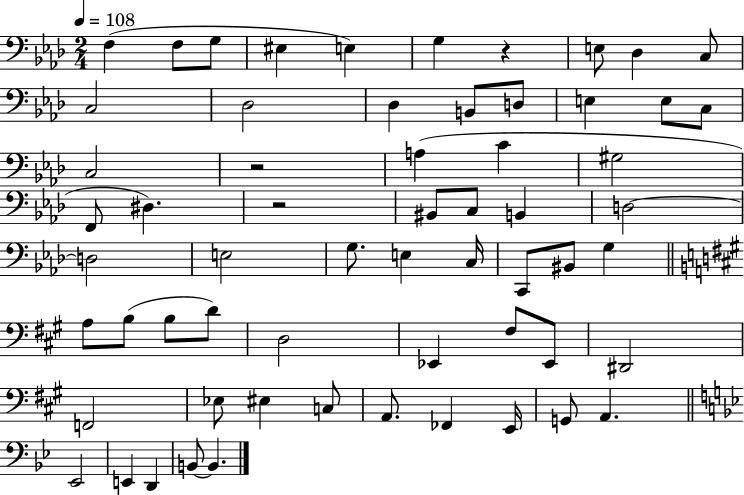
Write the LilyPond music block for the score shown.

{
  \clef bass
  \numericTimeSignature
  \time 2/4
  \key aes \major
  \tempo 4 = 108
  f4( f8 g8 | eis4 e4) | g4 r4 | e8 des4 c8 | \break c2 | des2 | des4 b,8 d8 | e4 e8 c8 | \break c2 | r2 | a4( c'4 | gis2 | \break f,8 dis4.) | r2 | bis,8 c8 b,4 | d2~ | \break d2 | e2 | g8. e4 c16 | c,8 bis,8 g4 | \break \bar "||" \break \key a \major a8 b8( b8 d'8) | d2 | ees,4 fis8 ees,8 | dis,2 | \break f,2 | ees8 eis4 c8 | a,8. fes,4 e,16 | g,8 a,4. | \break \bar "||" \break \key bes \major ees,2 | e,4 d,4 | b,8~ b,4. | \bar "|."
}